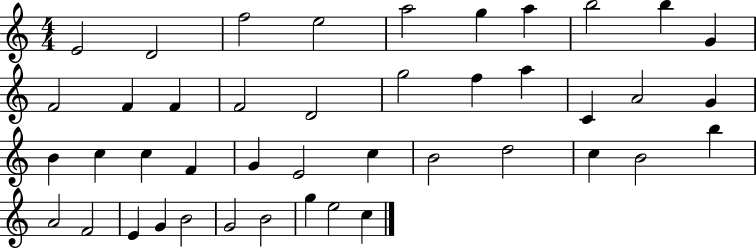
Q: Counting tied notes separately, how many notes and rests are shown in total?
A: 43